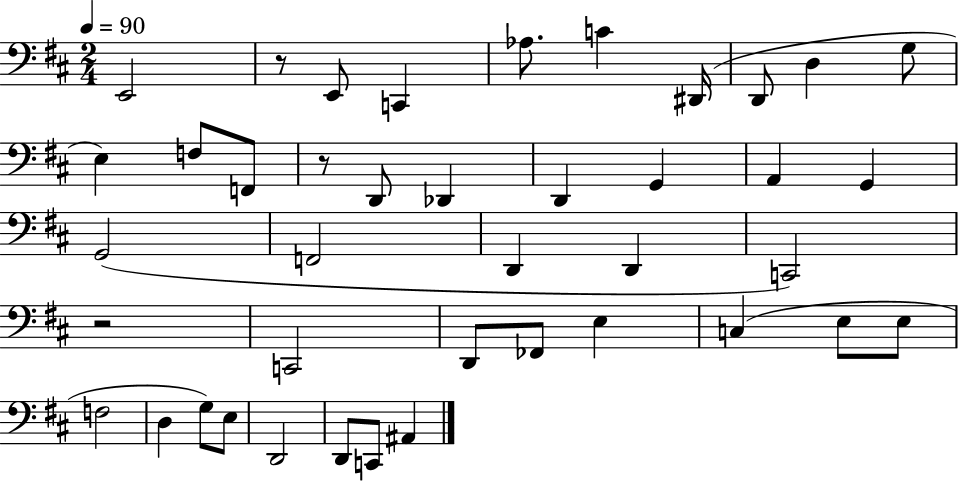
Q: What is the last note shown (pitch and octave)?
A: A#2